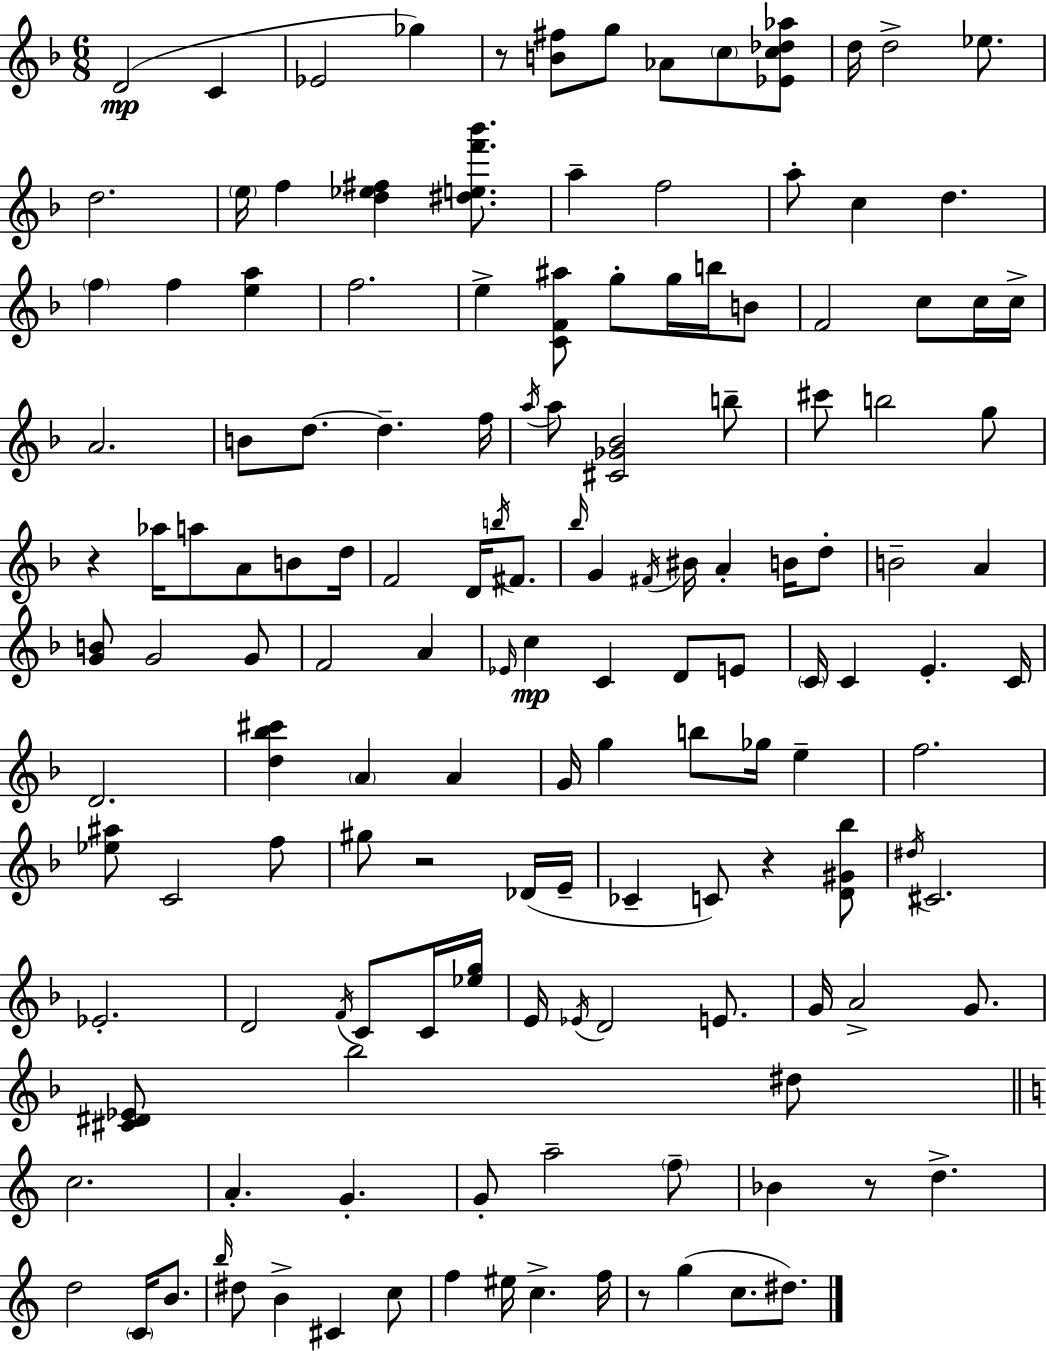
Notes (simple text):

D4/h C4/q Eb4/h Gb5/q R/e [B4,F#5]/e G5/e Ab4/e C5/e [Eb4,C5,Db5,Ab5]/e D5/s D5/h Eb5/e. D5/h. E5/s F5/q [D5,Eb5,F#5]/q [D#5,E5,F6,Bb6]/e. A5/q F5/h A5/e C5/q D5/q. F5/q F5/q [E5,A5]/q F5/h. E5/q [C4,F4,A#5]/e G5/e G5/s B5/s B4/e F4/h C5/e C5/s C5/s A4/h. B4/e D5/e. D5/q. F5/s {A5/s} A5/e [C#4,Gb4,Bb4]/h B5/e C#6/e B5/h G5/e R/q Ab5/s A5/e A4/e B4/e D5/s F4/h D4/s {B5/s} F#4/e. {Bb5/s} G4/q {F#4/s} B#4/s A4/q B4/s D5/e B4/h A4/q [G4,B4]/e G4/h G4/e F4/h A4/q {Eb4/s} C5/q C4/q D4/e E4/e C4/s C4/q E4/q. C4/s D4/h. [D5,Bb5,C#6]/q A4/q A4/q G4/s G5/q B5/e Gb5/s E5/q F5/h. [Eb5,A#5]/e C4/h F5/e G#5/e R/h Db4/s E4/s Cb4/q C4/e R/q [D4,G#4,Bb5]/e {D#5/s} C#4/h. Eb4/h. D4/h {F4/s} C4/e C4/s [Eb5,G5]/s E4/s {Eb4/s} D4/h E4/e. G4/s A4/h G4/e. [C#4,D#4,Eb4]/e Bb5/h D#5/e C5/h. A4/q. G4/q. G4/e A5/h F5/e Bb4/q R/e D5/q. D5/h C4/s B4/e. {B5/s} D#5/e B4/q C#4/q C5/e F5/q E#5/s C5/q. F5/s R/e G5/q C5/e. D#5/e.